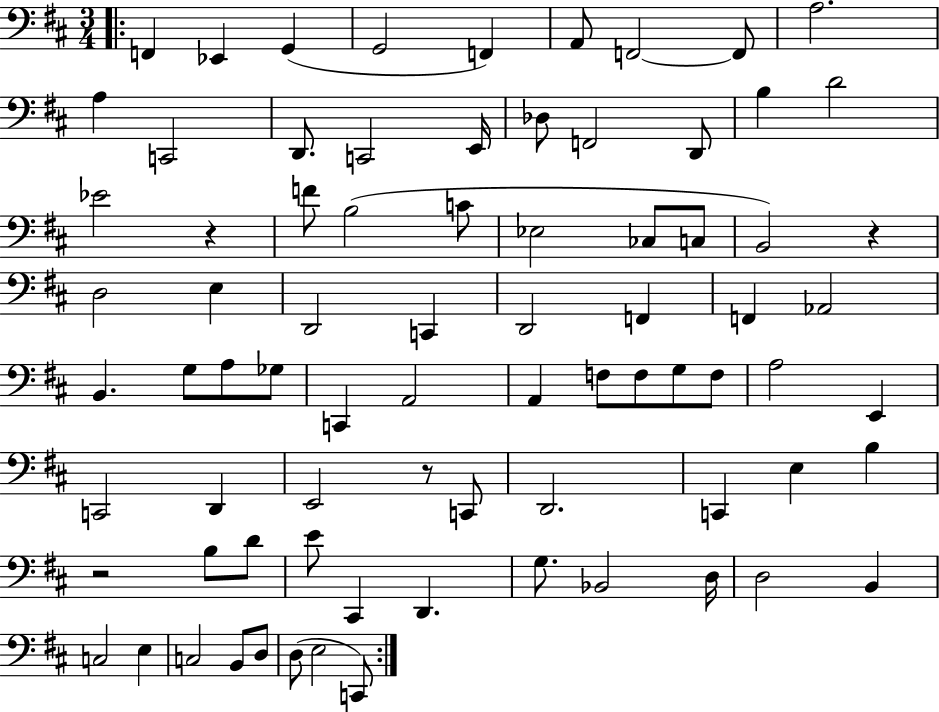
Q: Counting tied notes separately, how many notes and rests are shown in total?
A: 78